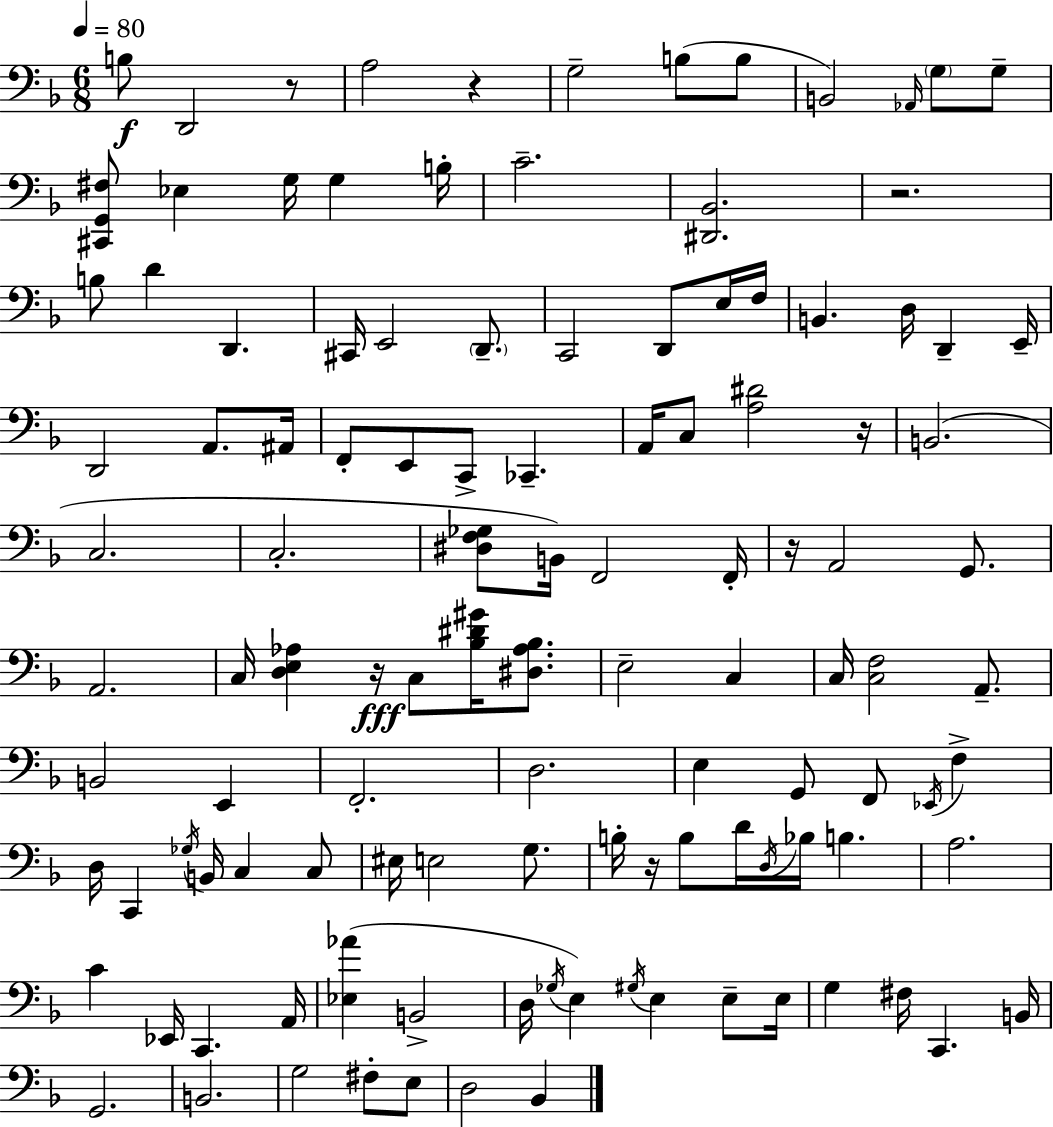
{
  \clef bass
  \numericTimeSignature
  \time 6/8
  \key d \minor
  \tempo 4 = 80
  b8\f d,2 r8 | a2 r4 | g2-- b8( b8 | b,2) \grace { aes,16 } \parenthesize g8 g8-- | \break <cis, g, fis>8 ees4 g16 g4 b16-. | c'2.-- | <dis, bes,>2. | r2. | \break b8 d'4 d,4. | cis,16 e,2 \parenthesize d,8.-- | c,2 d,8 e16 f16 | b,4. d16 d,4-- e,16-- | \break d,2 a,8. ais,16 | f,8-. e,8 c,8-> ces,4.-- | a,16 c8 <a dis'>2 r16 | b,2.( | \break c2. | c2.-. | <dis f ges>8 b,16) f,2 f,16-. | r16 a,2 g,8. | \break a,2. | c16 <d e aes>4 r16\fff c8 <bes dis' gis'>16 <dis aes bes>8. | e2-- c4 | c16 <c f>2 a,8.-- | \break b,2 e,4 | f,2.-. | d2. | e4 g,8 f,8 \acciaccatura { ees,16 } f4-> | \break d16 c,4 \acciaccatura { ges16 } b,16 c4 c8 | eis16 e2 g8. | b16-. r16 b8 d'16 \acciaccatura { d16 } bes16 b4. | a2. | \break c'4 ees,16 c,4. a,16 | <ees aes'>4( b,2-> | d16 \acciaccatura { ges16 }) e4 \acciaccatura { gis16 } e4 e8-- e16 | g4 fis16 c,4. b,16 | \break g,2. | b,2. | g2 fis8-. e8 | d2 bes,4 | \break \bar "|."
}